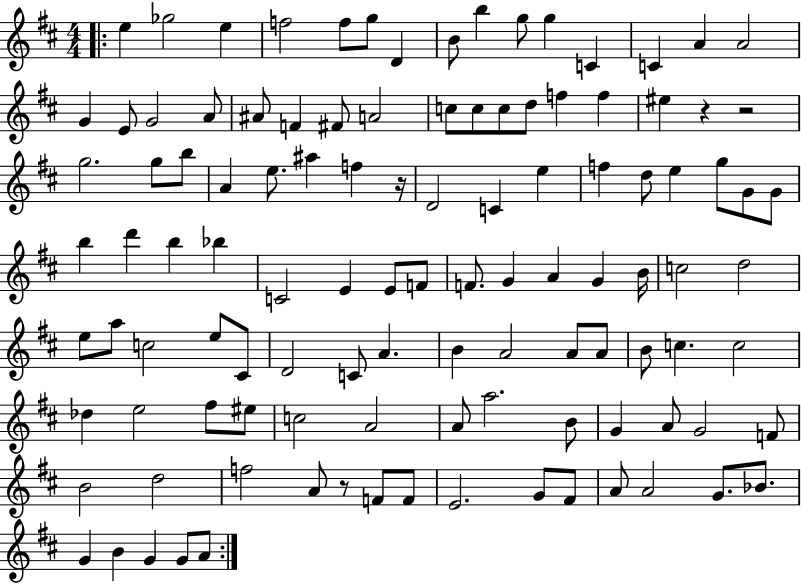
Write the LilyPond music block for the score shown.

{
  \clef treble
  \numericTimeSignature
  \time 4/4
  \key d \major
  \repeat volta 2 { \bar ".|:" e''4 ges''2 e''4 | f''2 f''8 g''8 d'4 | b'8 b''4 g''8 g''4 c'4 | c'4 a'4 a'2 | \break g'4 e'8 g'2 a'8 | ais'8 f'4 fis'8 a'2 | c''8 c''8 c''8 d''8 f''4 f''4 | eis''4 r4 r2 | \break g''2. g''8 b''8 | a'4 e''8. ais''4 f''4 r16 | d'2 c'4 e''4 | f''4 d''8 e''4 g''8 g'8 g'8 | \break b''4 d'''4 b''4 bes''4 | c'2 e'4 e'8 f'8 | f'8. g'4 a'4 g'4 b'16 | c''2 d''2 | \break e''8 a''8 c''2 e''8 cis'8 | d'2 c'8 a'4. | b'4 a'2 a'8 a'8 | b'8 c''4. c''2 | \break des''4 e''2 fis''8 eis''8 | c''2 a'2 | a'8 a''2. b'8 | g'4 a'8 g'2 f'8 | \break b'2 d''2 | f''2 a'8 r8 f'8 f'8 | e'2. g'8 fis'8 | a'8 a'2 g'8. bes'8. | \break g'4 b'4 g'4 g'8 a'8 | }
}